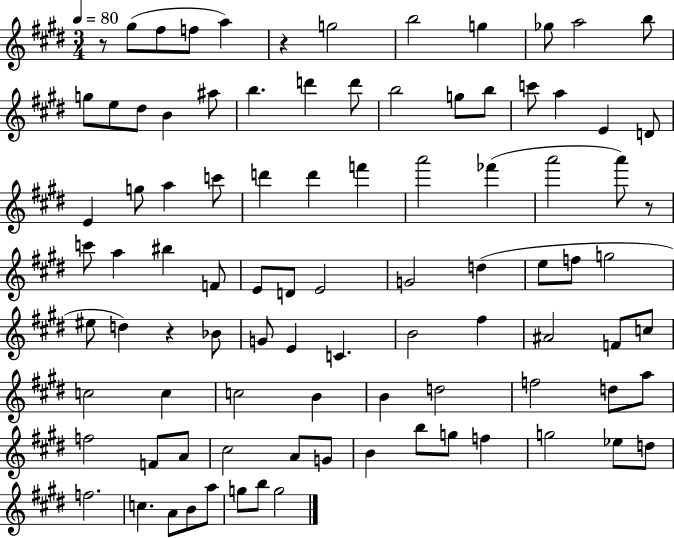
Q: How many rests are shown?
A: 4